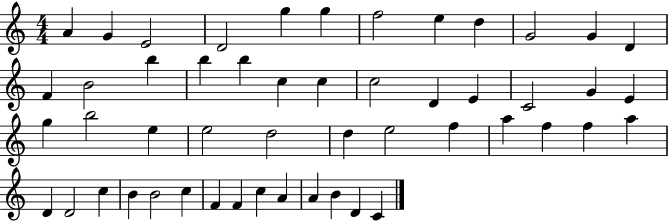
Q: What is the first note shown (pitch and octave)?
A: A4